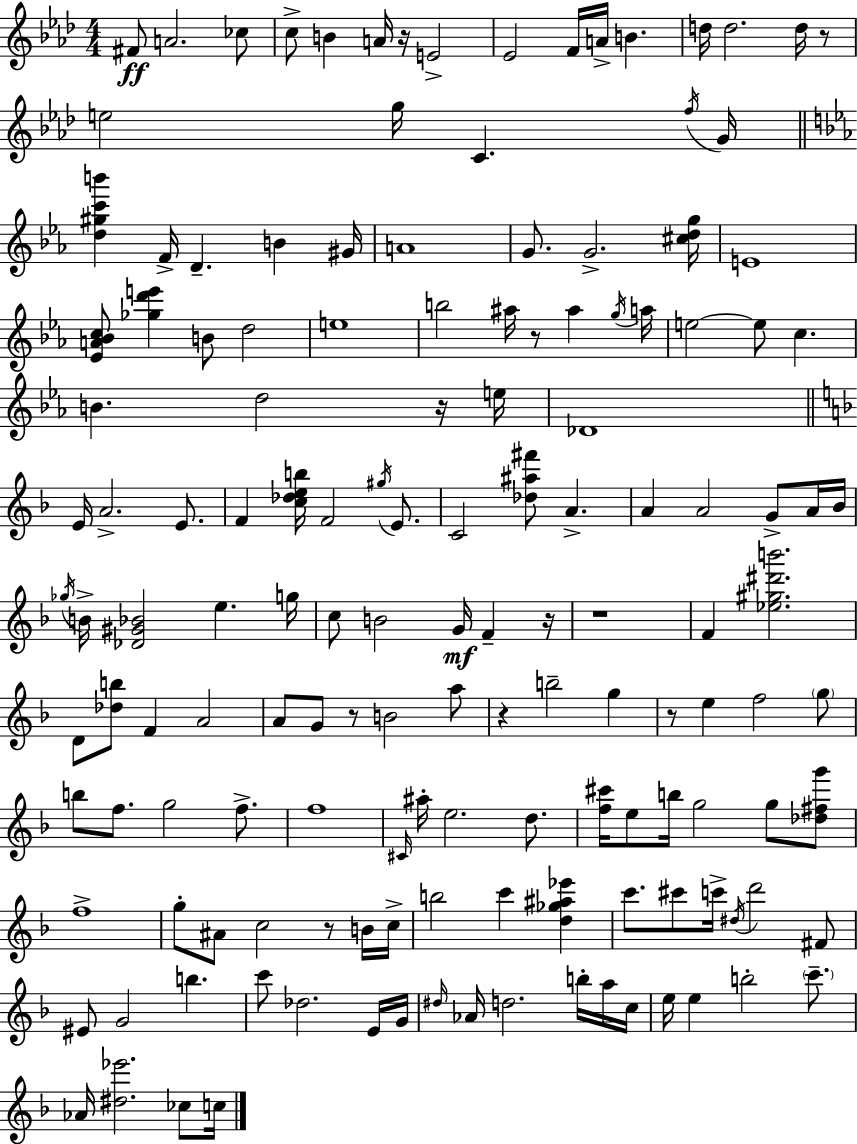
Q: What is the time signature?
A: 4/4